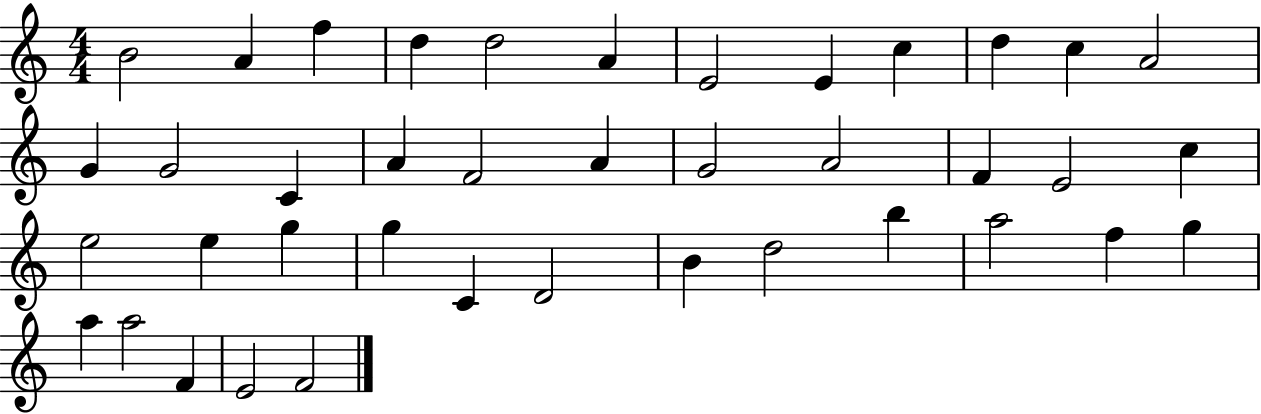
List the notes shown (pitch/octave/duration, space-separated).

B4/h A4/q F5/q D5/q D5/h A4/q E4/h E4/q C5/q D5/q C5/q A4/h G4/q G4/h C4/q A4/q F4/h A4/q G4/h A4/h F4/q E4/h C5/q E5/h E5/q G5/q G5/q C4/q D4/h B4/q D5/h B5/q A5/h F5/q G5/q A5/q A5/h F4/q E4/h F4/h